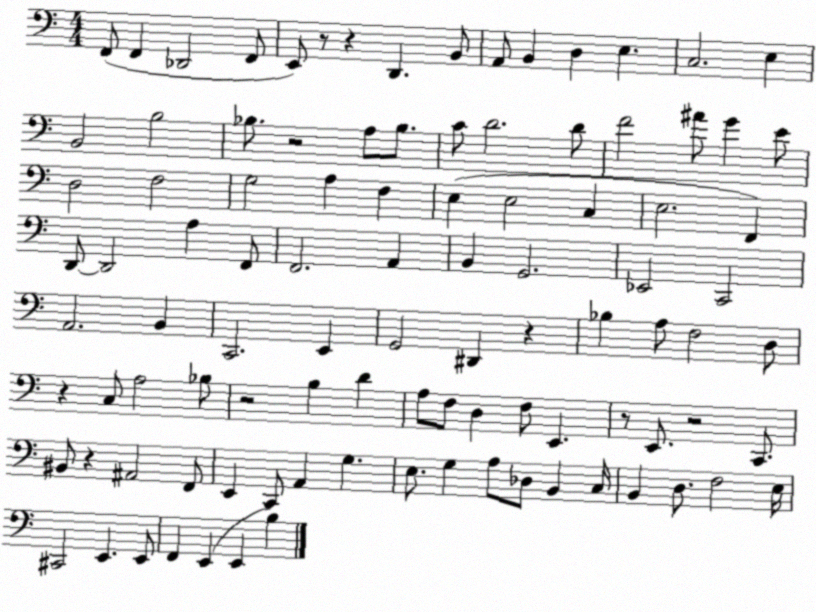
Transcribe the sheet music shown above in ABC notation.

X:1
T:
M:4/4
L:1/8
K:C clef=bass
(F,, F,,2 _D,,4 F,, | E,,) z z2 D,,3 B,, | A,, B,,2 D,2 E,3 | C,6 E,2 |
B,,4 B,4 | _B,3/2 z4 A, _B,3/2 | C D6 D | F4 ^A G2 E |
D,4 F,4 | G,4 A,2 F,2 | (E,2 E,4 C,2 | E,6 F,,2) |
D,,- D,,4 A,2 F,, | F,,6 A,,2 | B,,2 G,,6 | _E,,4 C,,4 |
A,,6 B,,2 | C,,6 E,,2 | G,,4 ^D,,2 z2 | _B,2 A, F,4 D, |
z2 C, A,4 _B, | z4 B,2 D2 | A, F, D,2 F, E,,3 | z E,,3/2 z4 C,,3/2 |
^B,, z2 ^A,,4 F,, | E,,2 C,, A,,2 G,3 | E,3/2 G,2 A, _D, B,,2 C,/2 | B,,2 D,3/2 F,4 E,/2 |
^C,,4 E,,3 E,, | F,,2 (E,,2 E,,2 B,2) |]